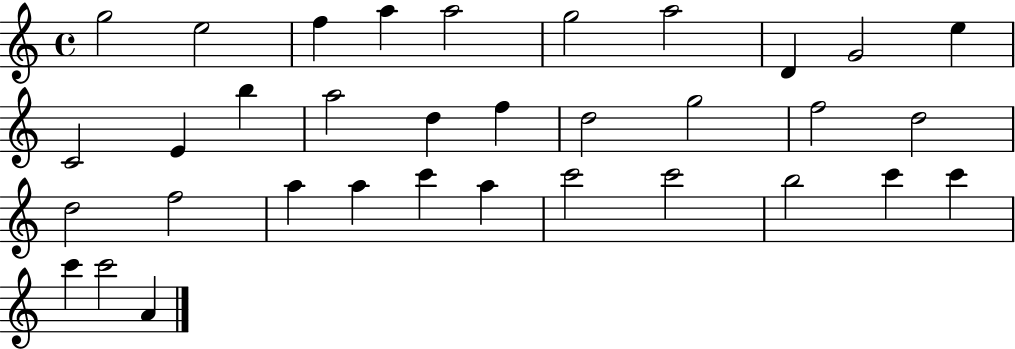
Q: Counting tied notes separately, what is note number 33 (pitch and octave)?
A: C6